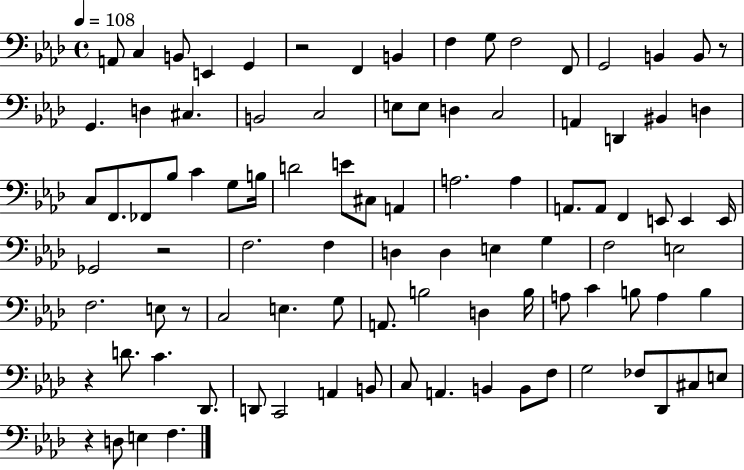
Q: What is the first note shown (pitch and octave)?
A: A2